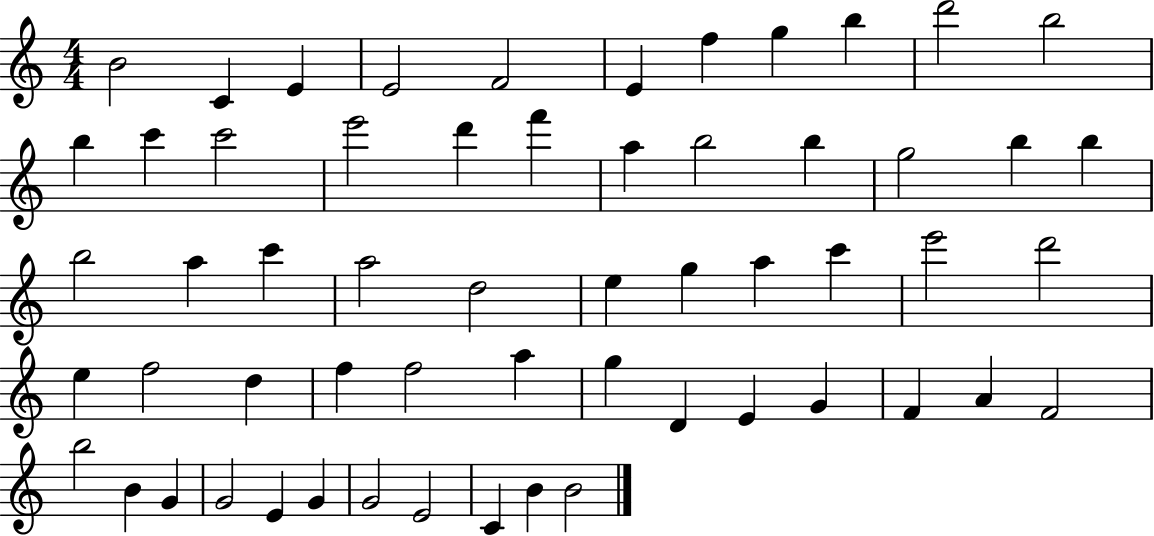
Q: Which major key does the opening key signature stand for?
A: C major